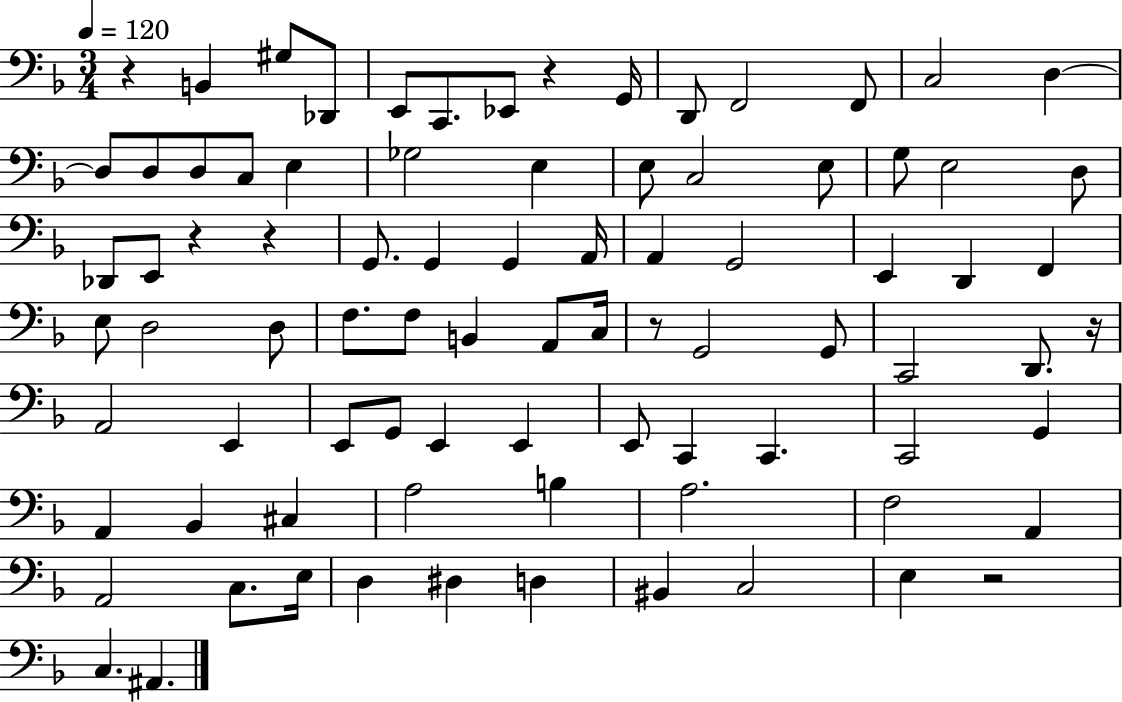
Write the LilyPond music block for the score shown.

{
  \clef bass
  \numericTimeSignature
  \time 3/4
  \key f \major
  \tempo 4 = 120
  r4 b,4 gis8 des,8 | e,8 c,8. ees,8 r4 g,16 | d,8 f,2 f,8 | c2 d4~ | \break d8 d8 d8 c8 e4 | ges2 e4 | e8 c2 e8 | g8 e2 d8 | \break des,8 e,8 r4 r4 | g,8. g,4 g,4 a,16 | a,4 g,2 | e,4 d,4 f,4 | \break e8 d2 d8 | f8. f8 b,4 a,8 c16 | r8 g,2 g,8 | c,2 d,8. r16 | \break a,2 e,4 | e,8 g,8 e,4 e,4 | e,8 c,4 c,4. | c,2 g,4 | \break a,4 bes,4 cis4 | a2 b4 | a2. | f2 a,4 | \break a,2 c8. e16 | d4 dis4 d4 | bis,4 c2 | e4 r2 | \break c4. ais,4. | \bar "|."
}